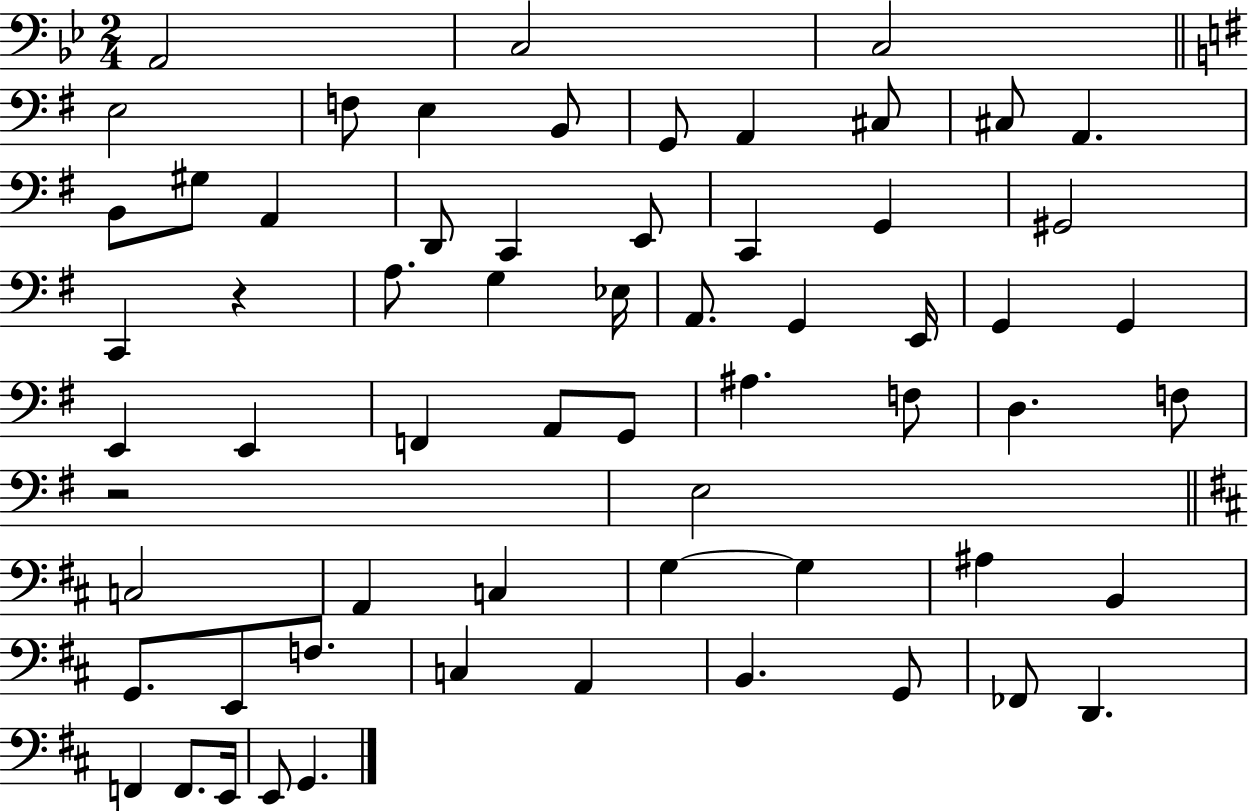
A2/h C3/h C3/h E3/h F3/e E3/q B2/e G2/e A2/q C#3/e C#3/e A2/q. B2/e G#3/e A2/q D2/e C2/q E2/e C2/q G2/q G#2/h C2/q R/q A3/e. G3/q Eb3/s A2/e. G2/q E2/s G2/q G2/q E2/q E2/q F2/q A2/e G2/e A#3/q. F3/e D3/q. F3/e R/h E3/h C3/h A2/q C3/q G3/q G3/q A#3/q B2/q G2/e. E2/e F3/e. C3/q A2/q B2/q. G2/e Fb2/e D2/q. F2/q F2/e. E2/s E2/e G2/q.